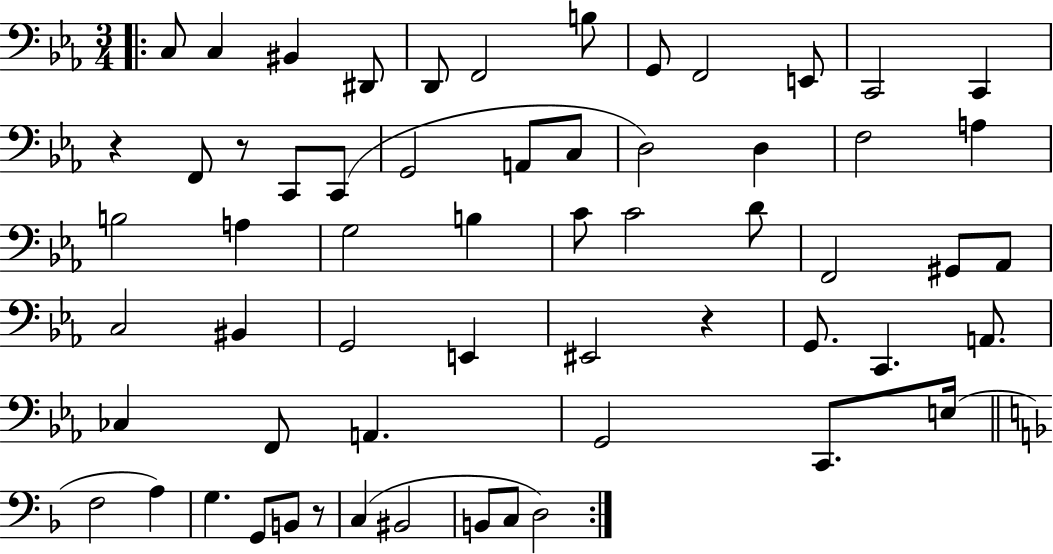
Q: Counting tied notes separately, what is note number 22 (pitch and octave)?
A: A3